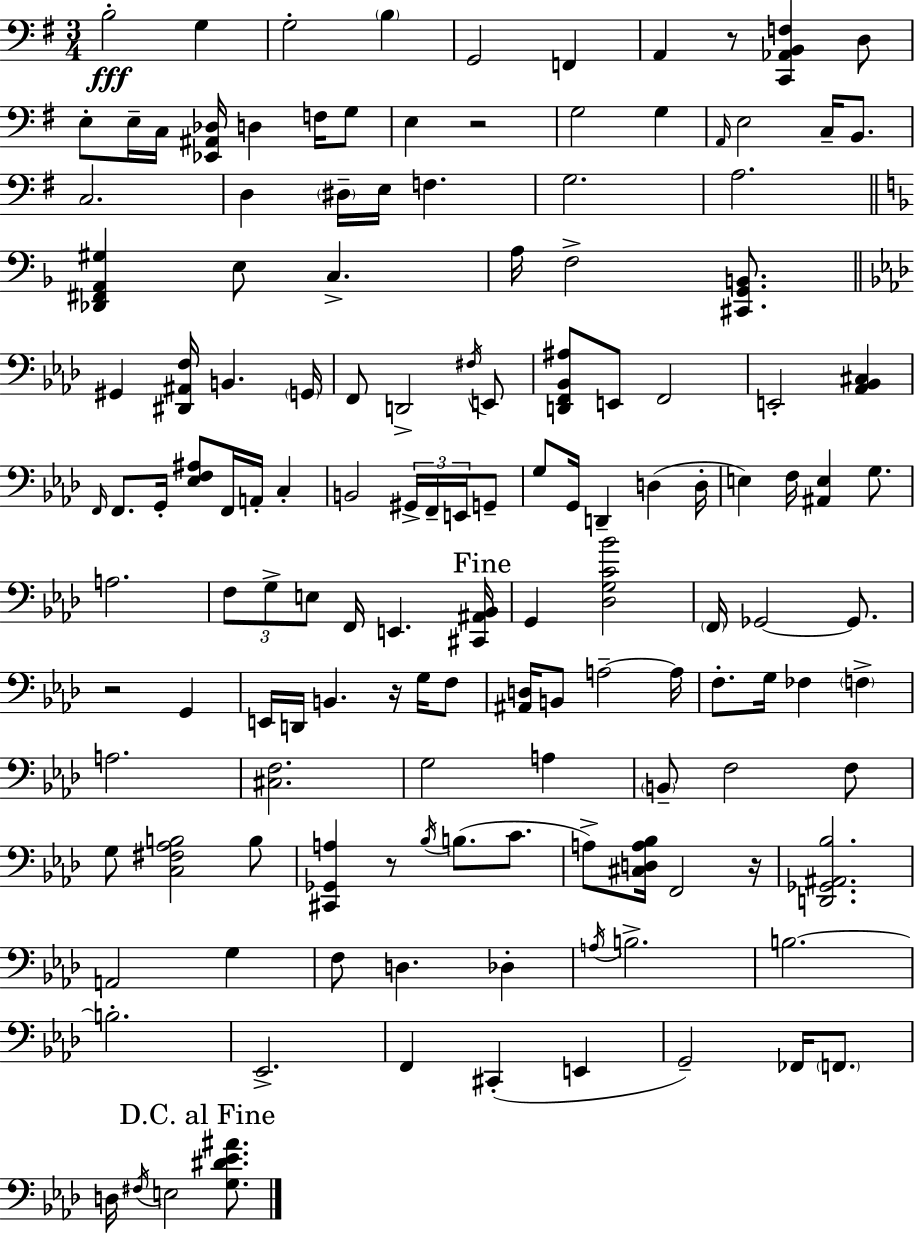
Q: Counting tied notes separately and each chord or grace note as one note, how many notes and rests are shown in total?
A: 140